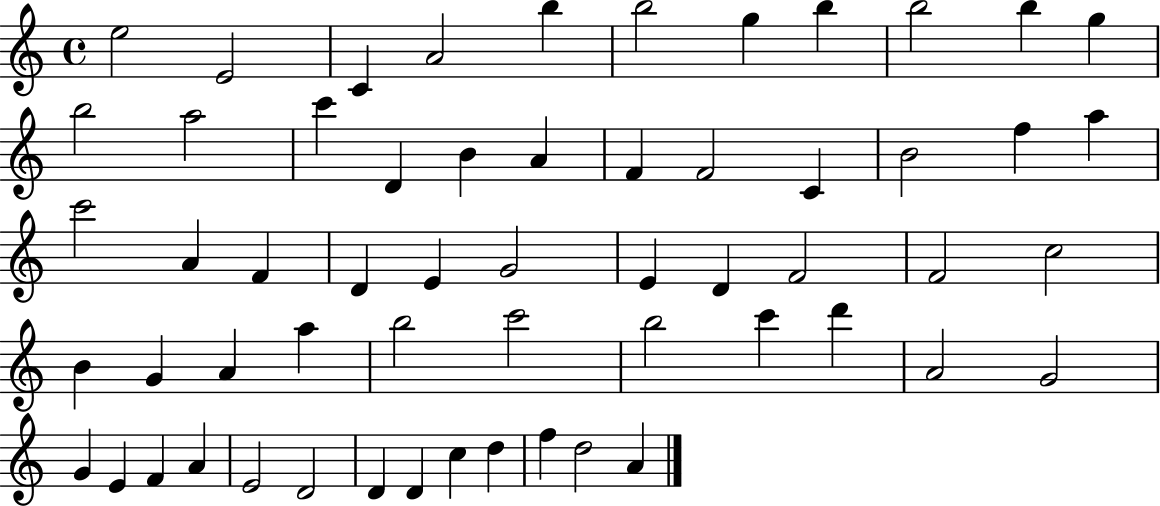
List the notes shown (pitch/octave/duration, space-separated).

E5/h E4/h C4/q A4/h B5/q B5/h G5/q B5/q B5/h B5/q G5/q B5/h A5/h C6/q D4/q B4/q A4/q F4/q F4/h C4/q B4/h F5/q A5/q C6/h A4/q F4/q D4/q E4/q G4/h E4/q D4/q F4/h F4/h C5/h B4/q G4/q A4/q A5/q B5/h C6/h B5/h C6/q D6/q A4/h G4/h G4/q E4/q F4/q A4/q E4/h D4/h D4/q D4/q C5/q D5/q F5/q D5/h A4/q